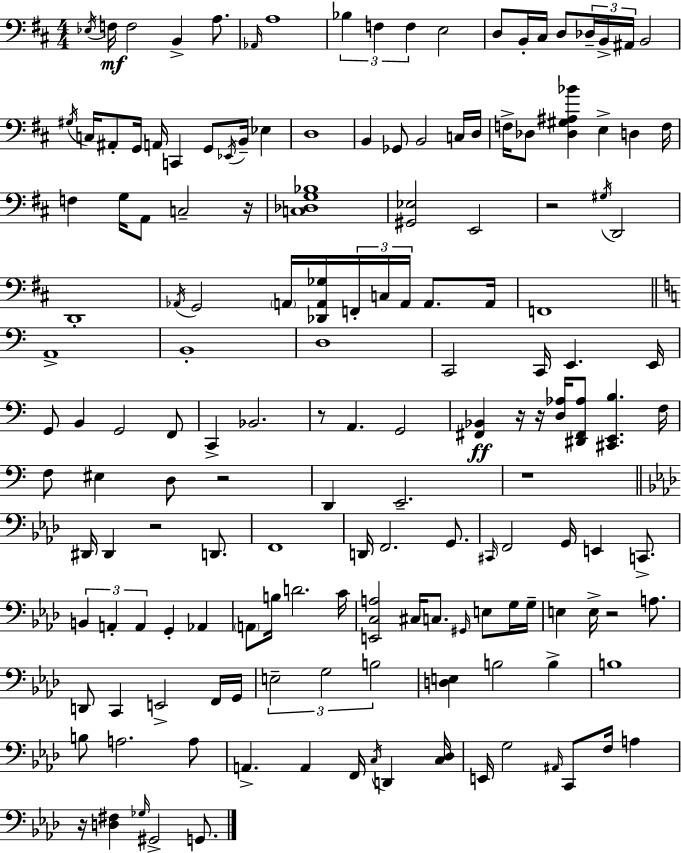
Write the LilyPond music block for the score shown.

{
  \clef bass
  \numericTimeSignature
  \time 4/4
  \key d \major
  \acciaccatura { ees16 }\mf f16 f2 b,4-> a8. | \grace { aes,16 } a1 | \tuplet 3/2 { bes4 f4 f4 } e2 | d8 b,16-. cis16 d8 \tuplet 3/2 { des16-- b,16-> ais,16 } b,2 | \break \acciaccatura { gis16 } c16 ais,8-. g,16 a,16 c,4 g,8 \acciaccatura { ees,16 } b,16-- ees4 | d1 | b,4 ges,8 b,2 c16 d16 | f16-> des8 <des gis ais bes'>4 e4-> d4 f16 | \break f4 g16 a,8 c2-- r16 | <c des g bes>1 | <gis, ees>2 e,2 | r2 \acciaccatura { gis16 } d,2 | \break d,1-. | \acciaccatura { aes,16 } g,2 \parenthesize a,16 <des, a, ges>16 \tuplet 3/2 { f,16-. c16 a,16 } a,8. a,16 | f,1 | \bar "||" \break \key c \major a,1-> | b,1-. | d1 | c,2 c,16 e,4. e,16 | \break g,8 b,4 g,2 f,8 | c,4-> bes,2. | r8 a,4. g,2 | <fis, bes,>4\ff r16 r16 <d aes>16 <dis, fis, aes>8 <cis, e, b>4. f16 | \break f8 eis4 d8 r2 | d,4 e,2.-- | r1 | \bar "||" \break \key f \minor dis,16 dis,4 r2 d,8. | f,1 | d,16 f,2. g,8. | \grace { cis,16 } f,2 g,16 e,4 c,8.-> | \break \tuplet 3/2 { b,4 a,4-. a,4 } g,4-. aes,4 | \parenthesize a,8 b16 d'2. c'16 | <e, c a>2 cis16 c8. \grace { gis,16 } e8 g16 g16-- | e4 e16-> r2 a8. | \break d,8 c,4 e,2-> f,16 g,16 | \tuplet 3/2 { e2-- g2 b2 } | <d e>4 b2 b4-> | b1 | \break b8 a2. a8 | a,4.-> a,4 f,16 \acciaccatura { c16 } d,4 <c des>16 | e,16 g2 \grace { ais,16 } c,8 f16 a4 | r16 <d fis>4 \grace { ges16 } gis,2-> g,8. | \break \bar "|."
}